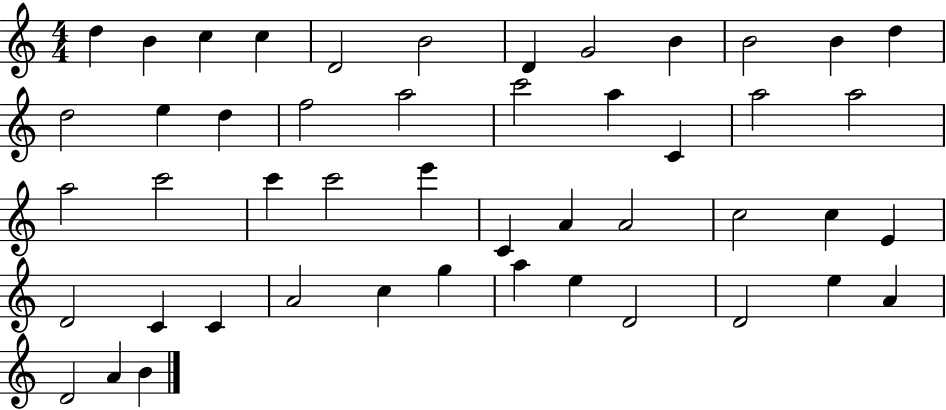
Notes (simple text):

D5/q B4/q C5/q C5/q D4/h B4/h D4/q G4/h B4/q B4/h B4/q D5/q D5/h E5/q D5/q F5/h A5/h C6/h A5/q C4/q A5/h A5/h A5/h C6/h C6/q C6/h E6/q C4/q A4/q A4/h C5/h C5/q E4/q D4/h C4/q C4/q A4/h C5/q G5/q A5/q E5/q D4/h D4/h E5/q A4/q D4/h A4/q B4/q